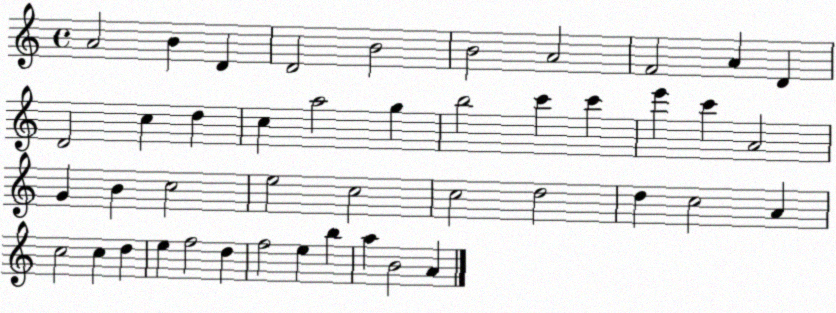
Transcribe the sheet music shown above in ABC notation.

X:1
T:
M:C
L:1/8
K:C
A4 B2 D2 | D4 B4 | B4 A4 | F4 A2 D2 |
D4 c2 d2 | c2 a4 g2 | b4 c'2 c'2 | e'2 c'2 A4 |
G2 B2 c4 | e4 c4 | c4 d4 | d2 c4 A2 |
c4 c2 d2 | e2 f4 d2 | f4 e2 b2 | a2 B4 A2 |]